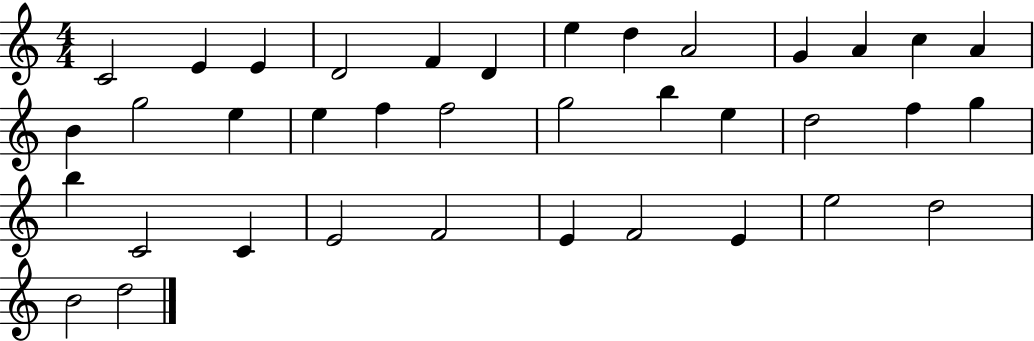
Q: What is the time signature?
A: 4/4